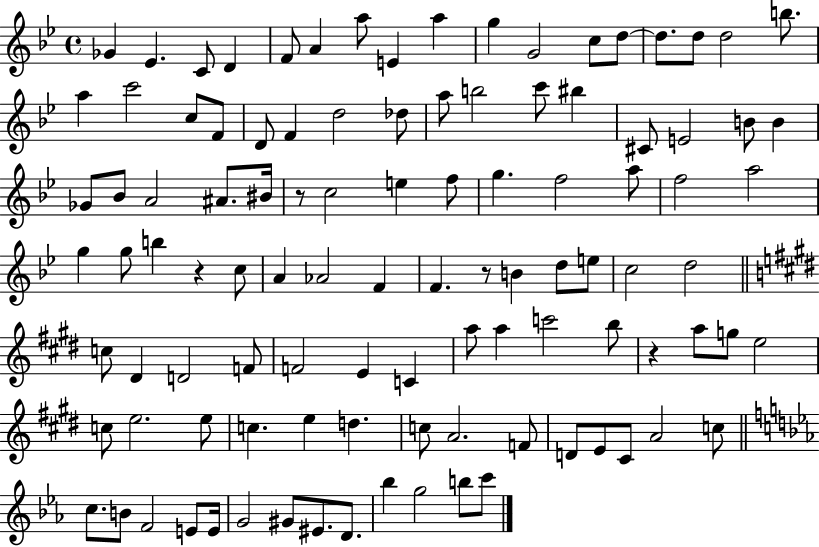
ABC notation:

X:1
T:
M:C
L:1/8
K:Bb
_G2 E3 C D2 | F A2 a =E2 a2 | g2 G4 c d- | d3/2 d d4 =b3/2 |
a2 c'4 c F | D F2 d4 _d | a =b4 c' ^b2 | ^C =E4 =B =B2 |
_G B A4 ^A3/2 ^B/2 | z c4 =e2 f | g3 f4 a | f4 a4 |
g2 g =b2 z2 c | A2 _A4 F2 | F3 z =B2 d =e | c4 d4 ||
K:E
=c D2 =D4 =F | =F4 E2 =C2 | a a2 =c'4 b | z2 a =g e4 |
=c e6 e | =c3 e2 =d3 | =c A6 =F | =D E C A4 =c ||
K:Eb
c3/2 =B F4 =E =E/2 | G4 ^G ^E3/2 D3/2 | b2 g4 =b c' |]